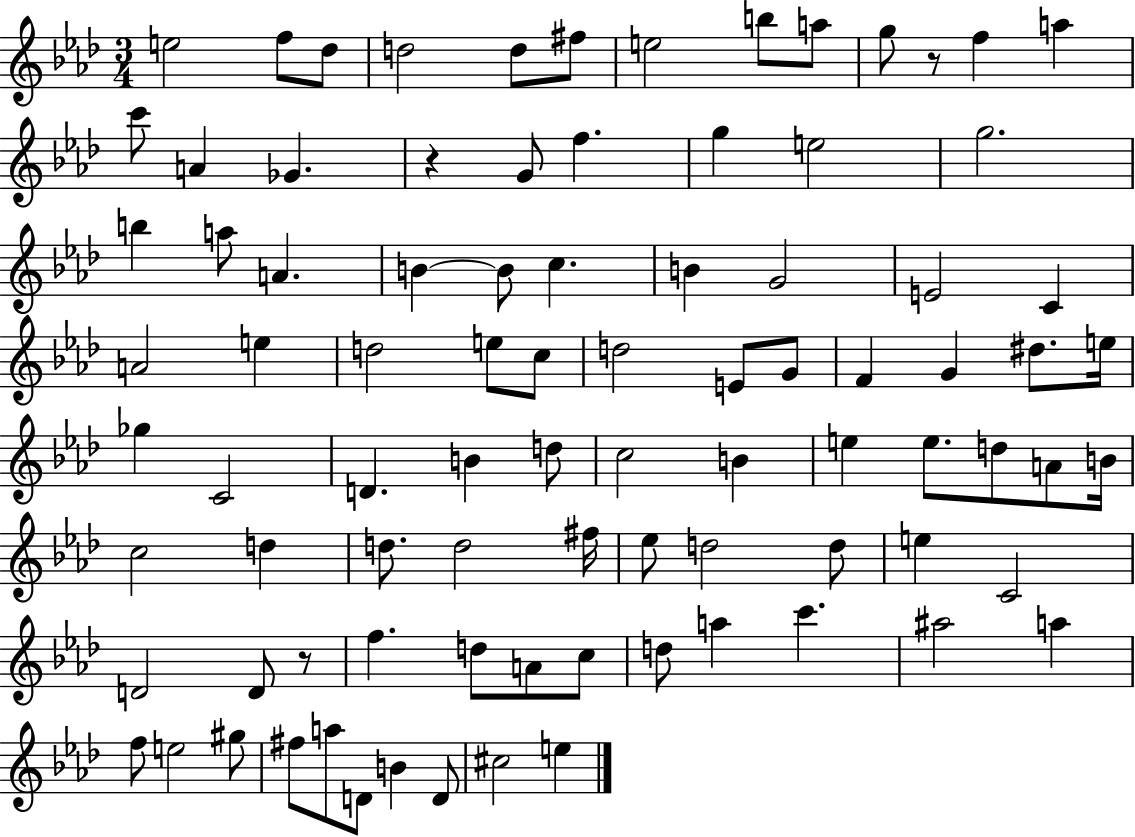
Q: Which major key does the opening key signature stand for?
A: Ab major